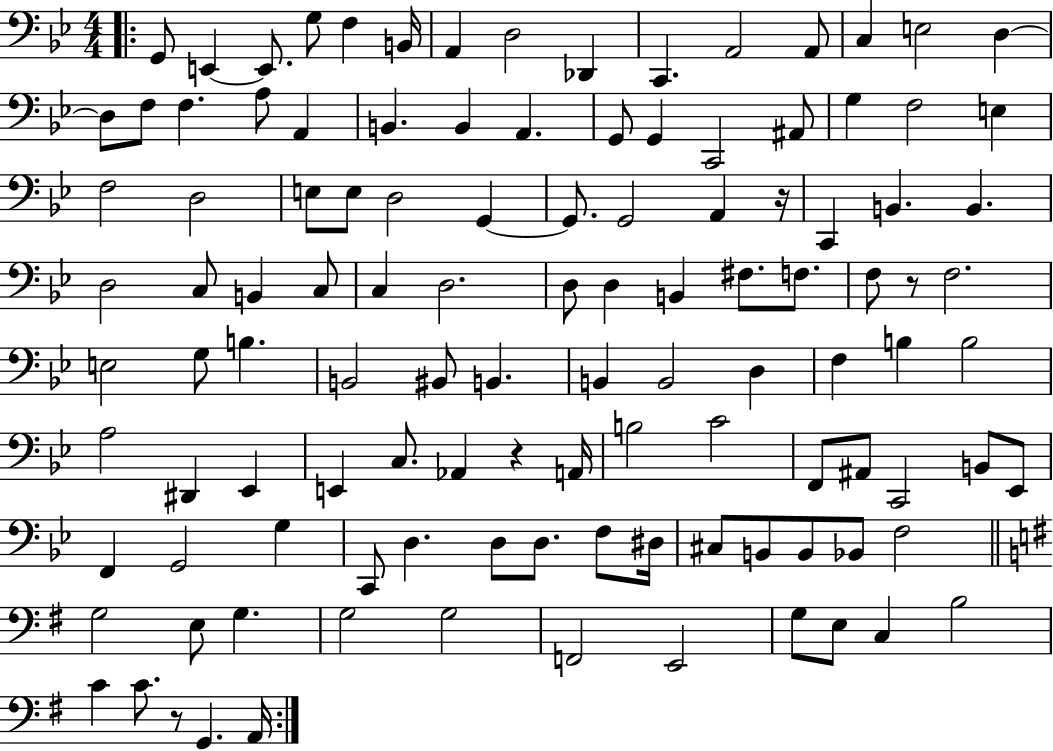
{
  \clef bass
  \numericTimeSignature
  \time 4/4
  \key bes \major
  \repeat volta 2 { \bar ".|:" g,8 e,4~ e,8. g8 f4 b,16 | a,4 d2 des,4 | c,4. a,2 a,8 | c4 e2 d4~ | \break d8 f8 f4. a8 a,4 | b,4. b,4 a,4. | g,8 g,4 c,2 ais,8 | g4 f2 e4 | \break f2 d2 | e8 e8 d2 g,4~ | g,8. g,2 a,4 r16 | c,4 b,4. b,4. | \break d2 c8 b,4 c8 | c4 d2. | d8 d4 b,4 fis8. f8. | f8 r8 f2. | \break e2 g8 b4. | b,2 bis,8 b,4. | b,4 b,2 d4 | f4 b4 b2 | \break a2 dis,4 ees,4 | e,4 c8. aes,4 r4 a,16 | b2 c'2 | f,8 ais,8 c,2 b,8 ees,8 | \break f,4 g,2 g4 | c,8 d4. d8 d8. f8 dis16 | cis8 b,8 b,8 bes,8 f2 | \bar "||" \break \key e \minor g2 e8 g4. | g2 g2 | f,2 e,2 | g8 e8 c4 b2 | \break c'4 c'8. r8 g,4. a,16 | }
}